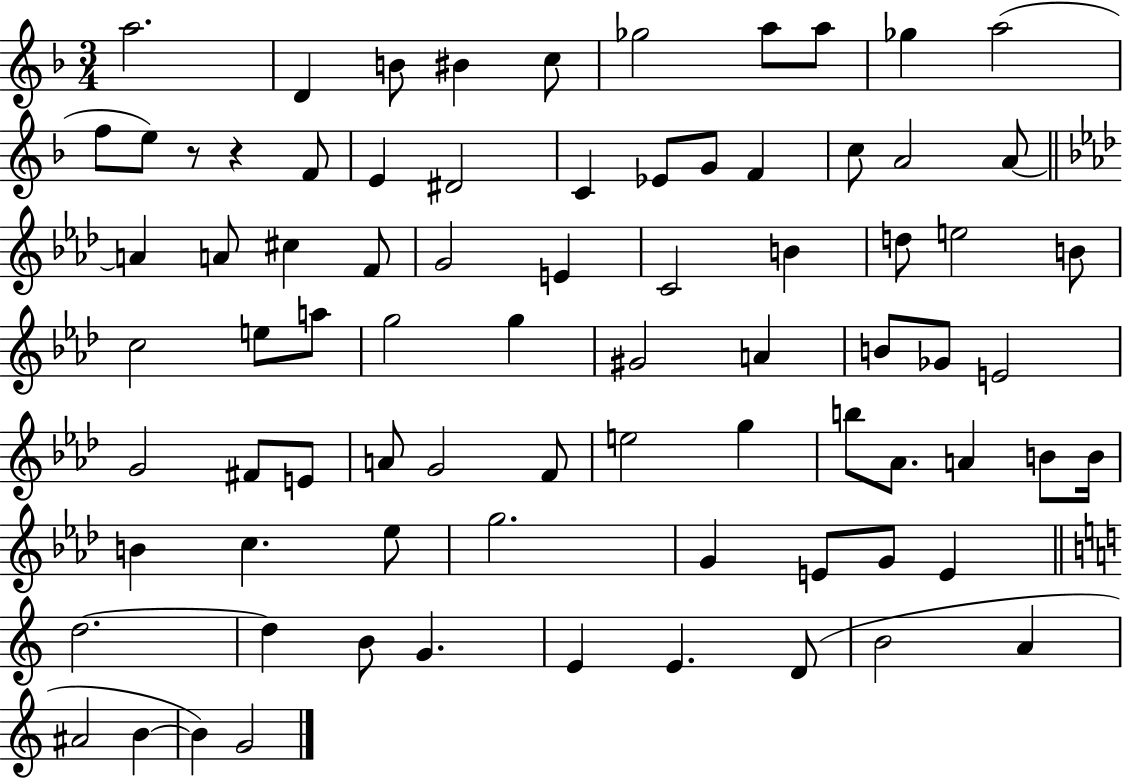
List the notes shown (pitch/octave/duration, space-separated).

A5/h. D4/q B4/e B#4/q C5/e Gb5/h A5/e A5/e Gb5/q A5/h F5/e E5/e R/e R/q F4/e E4/q D#4/h C4/q Eb4/e G4/e F4/q C5/e A4/h A4/e A4/q A4/e C#5/q F4/e G4/h E4/q C4/h B4/q D5/e E5/h B4/e C5/h E5/e A5/e G5/h G5/q G#4/h A4/q B4/e Gb4/e E4/h G4/h F#4/e E4/e A4/e G4/h F4/e E5/h G5/q B5/e Ab4/e. A4/q B4/e B4/s B4/q C5/q. Eb5/e G5/h. G4/q E4/e G4/e E4/q D5/h. D5/q B4/e G4/q. E4/q E4/q. D4/e B4/h A4/q A#4/h B4/q B4/q G4/h